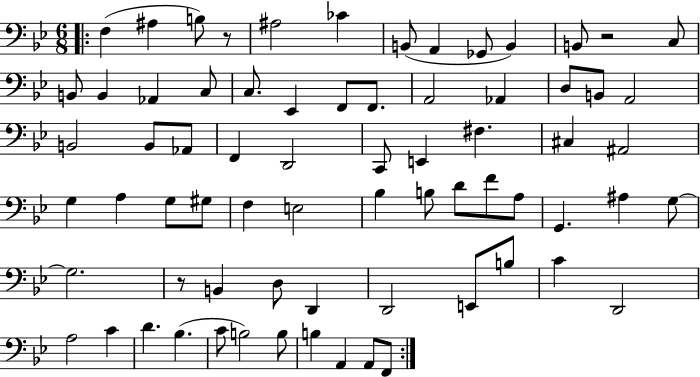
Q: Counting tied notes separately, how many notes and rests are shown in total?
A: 71